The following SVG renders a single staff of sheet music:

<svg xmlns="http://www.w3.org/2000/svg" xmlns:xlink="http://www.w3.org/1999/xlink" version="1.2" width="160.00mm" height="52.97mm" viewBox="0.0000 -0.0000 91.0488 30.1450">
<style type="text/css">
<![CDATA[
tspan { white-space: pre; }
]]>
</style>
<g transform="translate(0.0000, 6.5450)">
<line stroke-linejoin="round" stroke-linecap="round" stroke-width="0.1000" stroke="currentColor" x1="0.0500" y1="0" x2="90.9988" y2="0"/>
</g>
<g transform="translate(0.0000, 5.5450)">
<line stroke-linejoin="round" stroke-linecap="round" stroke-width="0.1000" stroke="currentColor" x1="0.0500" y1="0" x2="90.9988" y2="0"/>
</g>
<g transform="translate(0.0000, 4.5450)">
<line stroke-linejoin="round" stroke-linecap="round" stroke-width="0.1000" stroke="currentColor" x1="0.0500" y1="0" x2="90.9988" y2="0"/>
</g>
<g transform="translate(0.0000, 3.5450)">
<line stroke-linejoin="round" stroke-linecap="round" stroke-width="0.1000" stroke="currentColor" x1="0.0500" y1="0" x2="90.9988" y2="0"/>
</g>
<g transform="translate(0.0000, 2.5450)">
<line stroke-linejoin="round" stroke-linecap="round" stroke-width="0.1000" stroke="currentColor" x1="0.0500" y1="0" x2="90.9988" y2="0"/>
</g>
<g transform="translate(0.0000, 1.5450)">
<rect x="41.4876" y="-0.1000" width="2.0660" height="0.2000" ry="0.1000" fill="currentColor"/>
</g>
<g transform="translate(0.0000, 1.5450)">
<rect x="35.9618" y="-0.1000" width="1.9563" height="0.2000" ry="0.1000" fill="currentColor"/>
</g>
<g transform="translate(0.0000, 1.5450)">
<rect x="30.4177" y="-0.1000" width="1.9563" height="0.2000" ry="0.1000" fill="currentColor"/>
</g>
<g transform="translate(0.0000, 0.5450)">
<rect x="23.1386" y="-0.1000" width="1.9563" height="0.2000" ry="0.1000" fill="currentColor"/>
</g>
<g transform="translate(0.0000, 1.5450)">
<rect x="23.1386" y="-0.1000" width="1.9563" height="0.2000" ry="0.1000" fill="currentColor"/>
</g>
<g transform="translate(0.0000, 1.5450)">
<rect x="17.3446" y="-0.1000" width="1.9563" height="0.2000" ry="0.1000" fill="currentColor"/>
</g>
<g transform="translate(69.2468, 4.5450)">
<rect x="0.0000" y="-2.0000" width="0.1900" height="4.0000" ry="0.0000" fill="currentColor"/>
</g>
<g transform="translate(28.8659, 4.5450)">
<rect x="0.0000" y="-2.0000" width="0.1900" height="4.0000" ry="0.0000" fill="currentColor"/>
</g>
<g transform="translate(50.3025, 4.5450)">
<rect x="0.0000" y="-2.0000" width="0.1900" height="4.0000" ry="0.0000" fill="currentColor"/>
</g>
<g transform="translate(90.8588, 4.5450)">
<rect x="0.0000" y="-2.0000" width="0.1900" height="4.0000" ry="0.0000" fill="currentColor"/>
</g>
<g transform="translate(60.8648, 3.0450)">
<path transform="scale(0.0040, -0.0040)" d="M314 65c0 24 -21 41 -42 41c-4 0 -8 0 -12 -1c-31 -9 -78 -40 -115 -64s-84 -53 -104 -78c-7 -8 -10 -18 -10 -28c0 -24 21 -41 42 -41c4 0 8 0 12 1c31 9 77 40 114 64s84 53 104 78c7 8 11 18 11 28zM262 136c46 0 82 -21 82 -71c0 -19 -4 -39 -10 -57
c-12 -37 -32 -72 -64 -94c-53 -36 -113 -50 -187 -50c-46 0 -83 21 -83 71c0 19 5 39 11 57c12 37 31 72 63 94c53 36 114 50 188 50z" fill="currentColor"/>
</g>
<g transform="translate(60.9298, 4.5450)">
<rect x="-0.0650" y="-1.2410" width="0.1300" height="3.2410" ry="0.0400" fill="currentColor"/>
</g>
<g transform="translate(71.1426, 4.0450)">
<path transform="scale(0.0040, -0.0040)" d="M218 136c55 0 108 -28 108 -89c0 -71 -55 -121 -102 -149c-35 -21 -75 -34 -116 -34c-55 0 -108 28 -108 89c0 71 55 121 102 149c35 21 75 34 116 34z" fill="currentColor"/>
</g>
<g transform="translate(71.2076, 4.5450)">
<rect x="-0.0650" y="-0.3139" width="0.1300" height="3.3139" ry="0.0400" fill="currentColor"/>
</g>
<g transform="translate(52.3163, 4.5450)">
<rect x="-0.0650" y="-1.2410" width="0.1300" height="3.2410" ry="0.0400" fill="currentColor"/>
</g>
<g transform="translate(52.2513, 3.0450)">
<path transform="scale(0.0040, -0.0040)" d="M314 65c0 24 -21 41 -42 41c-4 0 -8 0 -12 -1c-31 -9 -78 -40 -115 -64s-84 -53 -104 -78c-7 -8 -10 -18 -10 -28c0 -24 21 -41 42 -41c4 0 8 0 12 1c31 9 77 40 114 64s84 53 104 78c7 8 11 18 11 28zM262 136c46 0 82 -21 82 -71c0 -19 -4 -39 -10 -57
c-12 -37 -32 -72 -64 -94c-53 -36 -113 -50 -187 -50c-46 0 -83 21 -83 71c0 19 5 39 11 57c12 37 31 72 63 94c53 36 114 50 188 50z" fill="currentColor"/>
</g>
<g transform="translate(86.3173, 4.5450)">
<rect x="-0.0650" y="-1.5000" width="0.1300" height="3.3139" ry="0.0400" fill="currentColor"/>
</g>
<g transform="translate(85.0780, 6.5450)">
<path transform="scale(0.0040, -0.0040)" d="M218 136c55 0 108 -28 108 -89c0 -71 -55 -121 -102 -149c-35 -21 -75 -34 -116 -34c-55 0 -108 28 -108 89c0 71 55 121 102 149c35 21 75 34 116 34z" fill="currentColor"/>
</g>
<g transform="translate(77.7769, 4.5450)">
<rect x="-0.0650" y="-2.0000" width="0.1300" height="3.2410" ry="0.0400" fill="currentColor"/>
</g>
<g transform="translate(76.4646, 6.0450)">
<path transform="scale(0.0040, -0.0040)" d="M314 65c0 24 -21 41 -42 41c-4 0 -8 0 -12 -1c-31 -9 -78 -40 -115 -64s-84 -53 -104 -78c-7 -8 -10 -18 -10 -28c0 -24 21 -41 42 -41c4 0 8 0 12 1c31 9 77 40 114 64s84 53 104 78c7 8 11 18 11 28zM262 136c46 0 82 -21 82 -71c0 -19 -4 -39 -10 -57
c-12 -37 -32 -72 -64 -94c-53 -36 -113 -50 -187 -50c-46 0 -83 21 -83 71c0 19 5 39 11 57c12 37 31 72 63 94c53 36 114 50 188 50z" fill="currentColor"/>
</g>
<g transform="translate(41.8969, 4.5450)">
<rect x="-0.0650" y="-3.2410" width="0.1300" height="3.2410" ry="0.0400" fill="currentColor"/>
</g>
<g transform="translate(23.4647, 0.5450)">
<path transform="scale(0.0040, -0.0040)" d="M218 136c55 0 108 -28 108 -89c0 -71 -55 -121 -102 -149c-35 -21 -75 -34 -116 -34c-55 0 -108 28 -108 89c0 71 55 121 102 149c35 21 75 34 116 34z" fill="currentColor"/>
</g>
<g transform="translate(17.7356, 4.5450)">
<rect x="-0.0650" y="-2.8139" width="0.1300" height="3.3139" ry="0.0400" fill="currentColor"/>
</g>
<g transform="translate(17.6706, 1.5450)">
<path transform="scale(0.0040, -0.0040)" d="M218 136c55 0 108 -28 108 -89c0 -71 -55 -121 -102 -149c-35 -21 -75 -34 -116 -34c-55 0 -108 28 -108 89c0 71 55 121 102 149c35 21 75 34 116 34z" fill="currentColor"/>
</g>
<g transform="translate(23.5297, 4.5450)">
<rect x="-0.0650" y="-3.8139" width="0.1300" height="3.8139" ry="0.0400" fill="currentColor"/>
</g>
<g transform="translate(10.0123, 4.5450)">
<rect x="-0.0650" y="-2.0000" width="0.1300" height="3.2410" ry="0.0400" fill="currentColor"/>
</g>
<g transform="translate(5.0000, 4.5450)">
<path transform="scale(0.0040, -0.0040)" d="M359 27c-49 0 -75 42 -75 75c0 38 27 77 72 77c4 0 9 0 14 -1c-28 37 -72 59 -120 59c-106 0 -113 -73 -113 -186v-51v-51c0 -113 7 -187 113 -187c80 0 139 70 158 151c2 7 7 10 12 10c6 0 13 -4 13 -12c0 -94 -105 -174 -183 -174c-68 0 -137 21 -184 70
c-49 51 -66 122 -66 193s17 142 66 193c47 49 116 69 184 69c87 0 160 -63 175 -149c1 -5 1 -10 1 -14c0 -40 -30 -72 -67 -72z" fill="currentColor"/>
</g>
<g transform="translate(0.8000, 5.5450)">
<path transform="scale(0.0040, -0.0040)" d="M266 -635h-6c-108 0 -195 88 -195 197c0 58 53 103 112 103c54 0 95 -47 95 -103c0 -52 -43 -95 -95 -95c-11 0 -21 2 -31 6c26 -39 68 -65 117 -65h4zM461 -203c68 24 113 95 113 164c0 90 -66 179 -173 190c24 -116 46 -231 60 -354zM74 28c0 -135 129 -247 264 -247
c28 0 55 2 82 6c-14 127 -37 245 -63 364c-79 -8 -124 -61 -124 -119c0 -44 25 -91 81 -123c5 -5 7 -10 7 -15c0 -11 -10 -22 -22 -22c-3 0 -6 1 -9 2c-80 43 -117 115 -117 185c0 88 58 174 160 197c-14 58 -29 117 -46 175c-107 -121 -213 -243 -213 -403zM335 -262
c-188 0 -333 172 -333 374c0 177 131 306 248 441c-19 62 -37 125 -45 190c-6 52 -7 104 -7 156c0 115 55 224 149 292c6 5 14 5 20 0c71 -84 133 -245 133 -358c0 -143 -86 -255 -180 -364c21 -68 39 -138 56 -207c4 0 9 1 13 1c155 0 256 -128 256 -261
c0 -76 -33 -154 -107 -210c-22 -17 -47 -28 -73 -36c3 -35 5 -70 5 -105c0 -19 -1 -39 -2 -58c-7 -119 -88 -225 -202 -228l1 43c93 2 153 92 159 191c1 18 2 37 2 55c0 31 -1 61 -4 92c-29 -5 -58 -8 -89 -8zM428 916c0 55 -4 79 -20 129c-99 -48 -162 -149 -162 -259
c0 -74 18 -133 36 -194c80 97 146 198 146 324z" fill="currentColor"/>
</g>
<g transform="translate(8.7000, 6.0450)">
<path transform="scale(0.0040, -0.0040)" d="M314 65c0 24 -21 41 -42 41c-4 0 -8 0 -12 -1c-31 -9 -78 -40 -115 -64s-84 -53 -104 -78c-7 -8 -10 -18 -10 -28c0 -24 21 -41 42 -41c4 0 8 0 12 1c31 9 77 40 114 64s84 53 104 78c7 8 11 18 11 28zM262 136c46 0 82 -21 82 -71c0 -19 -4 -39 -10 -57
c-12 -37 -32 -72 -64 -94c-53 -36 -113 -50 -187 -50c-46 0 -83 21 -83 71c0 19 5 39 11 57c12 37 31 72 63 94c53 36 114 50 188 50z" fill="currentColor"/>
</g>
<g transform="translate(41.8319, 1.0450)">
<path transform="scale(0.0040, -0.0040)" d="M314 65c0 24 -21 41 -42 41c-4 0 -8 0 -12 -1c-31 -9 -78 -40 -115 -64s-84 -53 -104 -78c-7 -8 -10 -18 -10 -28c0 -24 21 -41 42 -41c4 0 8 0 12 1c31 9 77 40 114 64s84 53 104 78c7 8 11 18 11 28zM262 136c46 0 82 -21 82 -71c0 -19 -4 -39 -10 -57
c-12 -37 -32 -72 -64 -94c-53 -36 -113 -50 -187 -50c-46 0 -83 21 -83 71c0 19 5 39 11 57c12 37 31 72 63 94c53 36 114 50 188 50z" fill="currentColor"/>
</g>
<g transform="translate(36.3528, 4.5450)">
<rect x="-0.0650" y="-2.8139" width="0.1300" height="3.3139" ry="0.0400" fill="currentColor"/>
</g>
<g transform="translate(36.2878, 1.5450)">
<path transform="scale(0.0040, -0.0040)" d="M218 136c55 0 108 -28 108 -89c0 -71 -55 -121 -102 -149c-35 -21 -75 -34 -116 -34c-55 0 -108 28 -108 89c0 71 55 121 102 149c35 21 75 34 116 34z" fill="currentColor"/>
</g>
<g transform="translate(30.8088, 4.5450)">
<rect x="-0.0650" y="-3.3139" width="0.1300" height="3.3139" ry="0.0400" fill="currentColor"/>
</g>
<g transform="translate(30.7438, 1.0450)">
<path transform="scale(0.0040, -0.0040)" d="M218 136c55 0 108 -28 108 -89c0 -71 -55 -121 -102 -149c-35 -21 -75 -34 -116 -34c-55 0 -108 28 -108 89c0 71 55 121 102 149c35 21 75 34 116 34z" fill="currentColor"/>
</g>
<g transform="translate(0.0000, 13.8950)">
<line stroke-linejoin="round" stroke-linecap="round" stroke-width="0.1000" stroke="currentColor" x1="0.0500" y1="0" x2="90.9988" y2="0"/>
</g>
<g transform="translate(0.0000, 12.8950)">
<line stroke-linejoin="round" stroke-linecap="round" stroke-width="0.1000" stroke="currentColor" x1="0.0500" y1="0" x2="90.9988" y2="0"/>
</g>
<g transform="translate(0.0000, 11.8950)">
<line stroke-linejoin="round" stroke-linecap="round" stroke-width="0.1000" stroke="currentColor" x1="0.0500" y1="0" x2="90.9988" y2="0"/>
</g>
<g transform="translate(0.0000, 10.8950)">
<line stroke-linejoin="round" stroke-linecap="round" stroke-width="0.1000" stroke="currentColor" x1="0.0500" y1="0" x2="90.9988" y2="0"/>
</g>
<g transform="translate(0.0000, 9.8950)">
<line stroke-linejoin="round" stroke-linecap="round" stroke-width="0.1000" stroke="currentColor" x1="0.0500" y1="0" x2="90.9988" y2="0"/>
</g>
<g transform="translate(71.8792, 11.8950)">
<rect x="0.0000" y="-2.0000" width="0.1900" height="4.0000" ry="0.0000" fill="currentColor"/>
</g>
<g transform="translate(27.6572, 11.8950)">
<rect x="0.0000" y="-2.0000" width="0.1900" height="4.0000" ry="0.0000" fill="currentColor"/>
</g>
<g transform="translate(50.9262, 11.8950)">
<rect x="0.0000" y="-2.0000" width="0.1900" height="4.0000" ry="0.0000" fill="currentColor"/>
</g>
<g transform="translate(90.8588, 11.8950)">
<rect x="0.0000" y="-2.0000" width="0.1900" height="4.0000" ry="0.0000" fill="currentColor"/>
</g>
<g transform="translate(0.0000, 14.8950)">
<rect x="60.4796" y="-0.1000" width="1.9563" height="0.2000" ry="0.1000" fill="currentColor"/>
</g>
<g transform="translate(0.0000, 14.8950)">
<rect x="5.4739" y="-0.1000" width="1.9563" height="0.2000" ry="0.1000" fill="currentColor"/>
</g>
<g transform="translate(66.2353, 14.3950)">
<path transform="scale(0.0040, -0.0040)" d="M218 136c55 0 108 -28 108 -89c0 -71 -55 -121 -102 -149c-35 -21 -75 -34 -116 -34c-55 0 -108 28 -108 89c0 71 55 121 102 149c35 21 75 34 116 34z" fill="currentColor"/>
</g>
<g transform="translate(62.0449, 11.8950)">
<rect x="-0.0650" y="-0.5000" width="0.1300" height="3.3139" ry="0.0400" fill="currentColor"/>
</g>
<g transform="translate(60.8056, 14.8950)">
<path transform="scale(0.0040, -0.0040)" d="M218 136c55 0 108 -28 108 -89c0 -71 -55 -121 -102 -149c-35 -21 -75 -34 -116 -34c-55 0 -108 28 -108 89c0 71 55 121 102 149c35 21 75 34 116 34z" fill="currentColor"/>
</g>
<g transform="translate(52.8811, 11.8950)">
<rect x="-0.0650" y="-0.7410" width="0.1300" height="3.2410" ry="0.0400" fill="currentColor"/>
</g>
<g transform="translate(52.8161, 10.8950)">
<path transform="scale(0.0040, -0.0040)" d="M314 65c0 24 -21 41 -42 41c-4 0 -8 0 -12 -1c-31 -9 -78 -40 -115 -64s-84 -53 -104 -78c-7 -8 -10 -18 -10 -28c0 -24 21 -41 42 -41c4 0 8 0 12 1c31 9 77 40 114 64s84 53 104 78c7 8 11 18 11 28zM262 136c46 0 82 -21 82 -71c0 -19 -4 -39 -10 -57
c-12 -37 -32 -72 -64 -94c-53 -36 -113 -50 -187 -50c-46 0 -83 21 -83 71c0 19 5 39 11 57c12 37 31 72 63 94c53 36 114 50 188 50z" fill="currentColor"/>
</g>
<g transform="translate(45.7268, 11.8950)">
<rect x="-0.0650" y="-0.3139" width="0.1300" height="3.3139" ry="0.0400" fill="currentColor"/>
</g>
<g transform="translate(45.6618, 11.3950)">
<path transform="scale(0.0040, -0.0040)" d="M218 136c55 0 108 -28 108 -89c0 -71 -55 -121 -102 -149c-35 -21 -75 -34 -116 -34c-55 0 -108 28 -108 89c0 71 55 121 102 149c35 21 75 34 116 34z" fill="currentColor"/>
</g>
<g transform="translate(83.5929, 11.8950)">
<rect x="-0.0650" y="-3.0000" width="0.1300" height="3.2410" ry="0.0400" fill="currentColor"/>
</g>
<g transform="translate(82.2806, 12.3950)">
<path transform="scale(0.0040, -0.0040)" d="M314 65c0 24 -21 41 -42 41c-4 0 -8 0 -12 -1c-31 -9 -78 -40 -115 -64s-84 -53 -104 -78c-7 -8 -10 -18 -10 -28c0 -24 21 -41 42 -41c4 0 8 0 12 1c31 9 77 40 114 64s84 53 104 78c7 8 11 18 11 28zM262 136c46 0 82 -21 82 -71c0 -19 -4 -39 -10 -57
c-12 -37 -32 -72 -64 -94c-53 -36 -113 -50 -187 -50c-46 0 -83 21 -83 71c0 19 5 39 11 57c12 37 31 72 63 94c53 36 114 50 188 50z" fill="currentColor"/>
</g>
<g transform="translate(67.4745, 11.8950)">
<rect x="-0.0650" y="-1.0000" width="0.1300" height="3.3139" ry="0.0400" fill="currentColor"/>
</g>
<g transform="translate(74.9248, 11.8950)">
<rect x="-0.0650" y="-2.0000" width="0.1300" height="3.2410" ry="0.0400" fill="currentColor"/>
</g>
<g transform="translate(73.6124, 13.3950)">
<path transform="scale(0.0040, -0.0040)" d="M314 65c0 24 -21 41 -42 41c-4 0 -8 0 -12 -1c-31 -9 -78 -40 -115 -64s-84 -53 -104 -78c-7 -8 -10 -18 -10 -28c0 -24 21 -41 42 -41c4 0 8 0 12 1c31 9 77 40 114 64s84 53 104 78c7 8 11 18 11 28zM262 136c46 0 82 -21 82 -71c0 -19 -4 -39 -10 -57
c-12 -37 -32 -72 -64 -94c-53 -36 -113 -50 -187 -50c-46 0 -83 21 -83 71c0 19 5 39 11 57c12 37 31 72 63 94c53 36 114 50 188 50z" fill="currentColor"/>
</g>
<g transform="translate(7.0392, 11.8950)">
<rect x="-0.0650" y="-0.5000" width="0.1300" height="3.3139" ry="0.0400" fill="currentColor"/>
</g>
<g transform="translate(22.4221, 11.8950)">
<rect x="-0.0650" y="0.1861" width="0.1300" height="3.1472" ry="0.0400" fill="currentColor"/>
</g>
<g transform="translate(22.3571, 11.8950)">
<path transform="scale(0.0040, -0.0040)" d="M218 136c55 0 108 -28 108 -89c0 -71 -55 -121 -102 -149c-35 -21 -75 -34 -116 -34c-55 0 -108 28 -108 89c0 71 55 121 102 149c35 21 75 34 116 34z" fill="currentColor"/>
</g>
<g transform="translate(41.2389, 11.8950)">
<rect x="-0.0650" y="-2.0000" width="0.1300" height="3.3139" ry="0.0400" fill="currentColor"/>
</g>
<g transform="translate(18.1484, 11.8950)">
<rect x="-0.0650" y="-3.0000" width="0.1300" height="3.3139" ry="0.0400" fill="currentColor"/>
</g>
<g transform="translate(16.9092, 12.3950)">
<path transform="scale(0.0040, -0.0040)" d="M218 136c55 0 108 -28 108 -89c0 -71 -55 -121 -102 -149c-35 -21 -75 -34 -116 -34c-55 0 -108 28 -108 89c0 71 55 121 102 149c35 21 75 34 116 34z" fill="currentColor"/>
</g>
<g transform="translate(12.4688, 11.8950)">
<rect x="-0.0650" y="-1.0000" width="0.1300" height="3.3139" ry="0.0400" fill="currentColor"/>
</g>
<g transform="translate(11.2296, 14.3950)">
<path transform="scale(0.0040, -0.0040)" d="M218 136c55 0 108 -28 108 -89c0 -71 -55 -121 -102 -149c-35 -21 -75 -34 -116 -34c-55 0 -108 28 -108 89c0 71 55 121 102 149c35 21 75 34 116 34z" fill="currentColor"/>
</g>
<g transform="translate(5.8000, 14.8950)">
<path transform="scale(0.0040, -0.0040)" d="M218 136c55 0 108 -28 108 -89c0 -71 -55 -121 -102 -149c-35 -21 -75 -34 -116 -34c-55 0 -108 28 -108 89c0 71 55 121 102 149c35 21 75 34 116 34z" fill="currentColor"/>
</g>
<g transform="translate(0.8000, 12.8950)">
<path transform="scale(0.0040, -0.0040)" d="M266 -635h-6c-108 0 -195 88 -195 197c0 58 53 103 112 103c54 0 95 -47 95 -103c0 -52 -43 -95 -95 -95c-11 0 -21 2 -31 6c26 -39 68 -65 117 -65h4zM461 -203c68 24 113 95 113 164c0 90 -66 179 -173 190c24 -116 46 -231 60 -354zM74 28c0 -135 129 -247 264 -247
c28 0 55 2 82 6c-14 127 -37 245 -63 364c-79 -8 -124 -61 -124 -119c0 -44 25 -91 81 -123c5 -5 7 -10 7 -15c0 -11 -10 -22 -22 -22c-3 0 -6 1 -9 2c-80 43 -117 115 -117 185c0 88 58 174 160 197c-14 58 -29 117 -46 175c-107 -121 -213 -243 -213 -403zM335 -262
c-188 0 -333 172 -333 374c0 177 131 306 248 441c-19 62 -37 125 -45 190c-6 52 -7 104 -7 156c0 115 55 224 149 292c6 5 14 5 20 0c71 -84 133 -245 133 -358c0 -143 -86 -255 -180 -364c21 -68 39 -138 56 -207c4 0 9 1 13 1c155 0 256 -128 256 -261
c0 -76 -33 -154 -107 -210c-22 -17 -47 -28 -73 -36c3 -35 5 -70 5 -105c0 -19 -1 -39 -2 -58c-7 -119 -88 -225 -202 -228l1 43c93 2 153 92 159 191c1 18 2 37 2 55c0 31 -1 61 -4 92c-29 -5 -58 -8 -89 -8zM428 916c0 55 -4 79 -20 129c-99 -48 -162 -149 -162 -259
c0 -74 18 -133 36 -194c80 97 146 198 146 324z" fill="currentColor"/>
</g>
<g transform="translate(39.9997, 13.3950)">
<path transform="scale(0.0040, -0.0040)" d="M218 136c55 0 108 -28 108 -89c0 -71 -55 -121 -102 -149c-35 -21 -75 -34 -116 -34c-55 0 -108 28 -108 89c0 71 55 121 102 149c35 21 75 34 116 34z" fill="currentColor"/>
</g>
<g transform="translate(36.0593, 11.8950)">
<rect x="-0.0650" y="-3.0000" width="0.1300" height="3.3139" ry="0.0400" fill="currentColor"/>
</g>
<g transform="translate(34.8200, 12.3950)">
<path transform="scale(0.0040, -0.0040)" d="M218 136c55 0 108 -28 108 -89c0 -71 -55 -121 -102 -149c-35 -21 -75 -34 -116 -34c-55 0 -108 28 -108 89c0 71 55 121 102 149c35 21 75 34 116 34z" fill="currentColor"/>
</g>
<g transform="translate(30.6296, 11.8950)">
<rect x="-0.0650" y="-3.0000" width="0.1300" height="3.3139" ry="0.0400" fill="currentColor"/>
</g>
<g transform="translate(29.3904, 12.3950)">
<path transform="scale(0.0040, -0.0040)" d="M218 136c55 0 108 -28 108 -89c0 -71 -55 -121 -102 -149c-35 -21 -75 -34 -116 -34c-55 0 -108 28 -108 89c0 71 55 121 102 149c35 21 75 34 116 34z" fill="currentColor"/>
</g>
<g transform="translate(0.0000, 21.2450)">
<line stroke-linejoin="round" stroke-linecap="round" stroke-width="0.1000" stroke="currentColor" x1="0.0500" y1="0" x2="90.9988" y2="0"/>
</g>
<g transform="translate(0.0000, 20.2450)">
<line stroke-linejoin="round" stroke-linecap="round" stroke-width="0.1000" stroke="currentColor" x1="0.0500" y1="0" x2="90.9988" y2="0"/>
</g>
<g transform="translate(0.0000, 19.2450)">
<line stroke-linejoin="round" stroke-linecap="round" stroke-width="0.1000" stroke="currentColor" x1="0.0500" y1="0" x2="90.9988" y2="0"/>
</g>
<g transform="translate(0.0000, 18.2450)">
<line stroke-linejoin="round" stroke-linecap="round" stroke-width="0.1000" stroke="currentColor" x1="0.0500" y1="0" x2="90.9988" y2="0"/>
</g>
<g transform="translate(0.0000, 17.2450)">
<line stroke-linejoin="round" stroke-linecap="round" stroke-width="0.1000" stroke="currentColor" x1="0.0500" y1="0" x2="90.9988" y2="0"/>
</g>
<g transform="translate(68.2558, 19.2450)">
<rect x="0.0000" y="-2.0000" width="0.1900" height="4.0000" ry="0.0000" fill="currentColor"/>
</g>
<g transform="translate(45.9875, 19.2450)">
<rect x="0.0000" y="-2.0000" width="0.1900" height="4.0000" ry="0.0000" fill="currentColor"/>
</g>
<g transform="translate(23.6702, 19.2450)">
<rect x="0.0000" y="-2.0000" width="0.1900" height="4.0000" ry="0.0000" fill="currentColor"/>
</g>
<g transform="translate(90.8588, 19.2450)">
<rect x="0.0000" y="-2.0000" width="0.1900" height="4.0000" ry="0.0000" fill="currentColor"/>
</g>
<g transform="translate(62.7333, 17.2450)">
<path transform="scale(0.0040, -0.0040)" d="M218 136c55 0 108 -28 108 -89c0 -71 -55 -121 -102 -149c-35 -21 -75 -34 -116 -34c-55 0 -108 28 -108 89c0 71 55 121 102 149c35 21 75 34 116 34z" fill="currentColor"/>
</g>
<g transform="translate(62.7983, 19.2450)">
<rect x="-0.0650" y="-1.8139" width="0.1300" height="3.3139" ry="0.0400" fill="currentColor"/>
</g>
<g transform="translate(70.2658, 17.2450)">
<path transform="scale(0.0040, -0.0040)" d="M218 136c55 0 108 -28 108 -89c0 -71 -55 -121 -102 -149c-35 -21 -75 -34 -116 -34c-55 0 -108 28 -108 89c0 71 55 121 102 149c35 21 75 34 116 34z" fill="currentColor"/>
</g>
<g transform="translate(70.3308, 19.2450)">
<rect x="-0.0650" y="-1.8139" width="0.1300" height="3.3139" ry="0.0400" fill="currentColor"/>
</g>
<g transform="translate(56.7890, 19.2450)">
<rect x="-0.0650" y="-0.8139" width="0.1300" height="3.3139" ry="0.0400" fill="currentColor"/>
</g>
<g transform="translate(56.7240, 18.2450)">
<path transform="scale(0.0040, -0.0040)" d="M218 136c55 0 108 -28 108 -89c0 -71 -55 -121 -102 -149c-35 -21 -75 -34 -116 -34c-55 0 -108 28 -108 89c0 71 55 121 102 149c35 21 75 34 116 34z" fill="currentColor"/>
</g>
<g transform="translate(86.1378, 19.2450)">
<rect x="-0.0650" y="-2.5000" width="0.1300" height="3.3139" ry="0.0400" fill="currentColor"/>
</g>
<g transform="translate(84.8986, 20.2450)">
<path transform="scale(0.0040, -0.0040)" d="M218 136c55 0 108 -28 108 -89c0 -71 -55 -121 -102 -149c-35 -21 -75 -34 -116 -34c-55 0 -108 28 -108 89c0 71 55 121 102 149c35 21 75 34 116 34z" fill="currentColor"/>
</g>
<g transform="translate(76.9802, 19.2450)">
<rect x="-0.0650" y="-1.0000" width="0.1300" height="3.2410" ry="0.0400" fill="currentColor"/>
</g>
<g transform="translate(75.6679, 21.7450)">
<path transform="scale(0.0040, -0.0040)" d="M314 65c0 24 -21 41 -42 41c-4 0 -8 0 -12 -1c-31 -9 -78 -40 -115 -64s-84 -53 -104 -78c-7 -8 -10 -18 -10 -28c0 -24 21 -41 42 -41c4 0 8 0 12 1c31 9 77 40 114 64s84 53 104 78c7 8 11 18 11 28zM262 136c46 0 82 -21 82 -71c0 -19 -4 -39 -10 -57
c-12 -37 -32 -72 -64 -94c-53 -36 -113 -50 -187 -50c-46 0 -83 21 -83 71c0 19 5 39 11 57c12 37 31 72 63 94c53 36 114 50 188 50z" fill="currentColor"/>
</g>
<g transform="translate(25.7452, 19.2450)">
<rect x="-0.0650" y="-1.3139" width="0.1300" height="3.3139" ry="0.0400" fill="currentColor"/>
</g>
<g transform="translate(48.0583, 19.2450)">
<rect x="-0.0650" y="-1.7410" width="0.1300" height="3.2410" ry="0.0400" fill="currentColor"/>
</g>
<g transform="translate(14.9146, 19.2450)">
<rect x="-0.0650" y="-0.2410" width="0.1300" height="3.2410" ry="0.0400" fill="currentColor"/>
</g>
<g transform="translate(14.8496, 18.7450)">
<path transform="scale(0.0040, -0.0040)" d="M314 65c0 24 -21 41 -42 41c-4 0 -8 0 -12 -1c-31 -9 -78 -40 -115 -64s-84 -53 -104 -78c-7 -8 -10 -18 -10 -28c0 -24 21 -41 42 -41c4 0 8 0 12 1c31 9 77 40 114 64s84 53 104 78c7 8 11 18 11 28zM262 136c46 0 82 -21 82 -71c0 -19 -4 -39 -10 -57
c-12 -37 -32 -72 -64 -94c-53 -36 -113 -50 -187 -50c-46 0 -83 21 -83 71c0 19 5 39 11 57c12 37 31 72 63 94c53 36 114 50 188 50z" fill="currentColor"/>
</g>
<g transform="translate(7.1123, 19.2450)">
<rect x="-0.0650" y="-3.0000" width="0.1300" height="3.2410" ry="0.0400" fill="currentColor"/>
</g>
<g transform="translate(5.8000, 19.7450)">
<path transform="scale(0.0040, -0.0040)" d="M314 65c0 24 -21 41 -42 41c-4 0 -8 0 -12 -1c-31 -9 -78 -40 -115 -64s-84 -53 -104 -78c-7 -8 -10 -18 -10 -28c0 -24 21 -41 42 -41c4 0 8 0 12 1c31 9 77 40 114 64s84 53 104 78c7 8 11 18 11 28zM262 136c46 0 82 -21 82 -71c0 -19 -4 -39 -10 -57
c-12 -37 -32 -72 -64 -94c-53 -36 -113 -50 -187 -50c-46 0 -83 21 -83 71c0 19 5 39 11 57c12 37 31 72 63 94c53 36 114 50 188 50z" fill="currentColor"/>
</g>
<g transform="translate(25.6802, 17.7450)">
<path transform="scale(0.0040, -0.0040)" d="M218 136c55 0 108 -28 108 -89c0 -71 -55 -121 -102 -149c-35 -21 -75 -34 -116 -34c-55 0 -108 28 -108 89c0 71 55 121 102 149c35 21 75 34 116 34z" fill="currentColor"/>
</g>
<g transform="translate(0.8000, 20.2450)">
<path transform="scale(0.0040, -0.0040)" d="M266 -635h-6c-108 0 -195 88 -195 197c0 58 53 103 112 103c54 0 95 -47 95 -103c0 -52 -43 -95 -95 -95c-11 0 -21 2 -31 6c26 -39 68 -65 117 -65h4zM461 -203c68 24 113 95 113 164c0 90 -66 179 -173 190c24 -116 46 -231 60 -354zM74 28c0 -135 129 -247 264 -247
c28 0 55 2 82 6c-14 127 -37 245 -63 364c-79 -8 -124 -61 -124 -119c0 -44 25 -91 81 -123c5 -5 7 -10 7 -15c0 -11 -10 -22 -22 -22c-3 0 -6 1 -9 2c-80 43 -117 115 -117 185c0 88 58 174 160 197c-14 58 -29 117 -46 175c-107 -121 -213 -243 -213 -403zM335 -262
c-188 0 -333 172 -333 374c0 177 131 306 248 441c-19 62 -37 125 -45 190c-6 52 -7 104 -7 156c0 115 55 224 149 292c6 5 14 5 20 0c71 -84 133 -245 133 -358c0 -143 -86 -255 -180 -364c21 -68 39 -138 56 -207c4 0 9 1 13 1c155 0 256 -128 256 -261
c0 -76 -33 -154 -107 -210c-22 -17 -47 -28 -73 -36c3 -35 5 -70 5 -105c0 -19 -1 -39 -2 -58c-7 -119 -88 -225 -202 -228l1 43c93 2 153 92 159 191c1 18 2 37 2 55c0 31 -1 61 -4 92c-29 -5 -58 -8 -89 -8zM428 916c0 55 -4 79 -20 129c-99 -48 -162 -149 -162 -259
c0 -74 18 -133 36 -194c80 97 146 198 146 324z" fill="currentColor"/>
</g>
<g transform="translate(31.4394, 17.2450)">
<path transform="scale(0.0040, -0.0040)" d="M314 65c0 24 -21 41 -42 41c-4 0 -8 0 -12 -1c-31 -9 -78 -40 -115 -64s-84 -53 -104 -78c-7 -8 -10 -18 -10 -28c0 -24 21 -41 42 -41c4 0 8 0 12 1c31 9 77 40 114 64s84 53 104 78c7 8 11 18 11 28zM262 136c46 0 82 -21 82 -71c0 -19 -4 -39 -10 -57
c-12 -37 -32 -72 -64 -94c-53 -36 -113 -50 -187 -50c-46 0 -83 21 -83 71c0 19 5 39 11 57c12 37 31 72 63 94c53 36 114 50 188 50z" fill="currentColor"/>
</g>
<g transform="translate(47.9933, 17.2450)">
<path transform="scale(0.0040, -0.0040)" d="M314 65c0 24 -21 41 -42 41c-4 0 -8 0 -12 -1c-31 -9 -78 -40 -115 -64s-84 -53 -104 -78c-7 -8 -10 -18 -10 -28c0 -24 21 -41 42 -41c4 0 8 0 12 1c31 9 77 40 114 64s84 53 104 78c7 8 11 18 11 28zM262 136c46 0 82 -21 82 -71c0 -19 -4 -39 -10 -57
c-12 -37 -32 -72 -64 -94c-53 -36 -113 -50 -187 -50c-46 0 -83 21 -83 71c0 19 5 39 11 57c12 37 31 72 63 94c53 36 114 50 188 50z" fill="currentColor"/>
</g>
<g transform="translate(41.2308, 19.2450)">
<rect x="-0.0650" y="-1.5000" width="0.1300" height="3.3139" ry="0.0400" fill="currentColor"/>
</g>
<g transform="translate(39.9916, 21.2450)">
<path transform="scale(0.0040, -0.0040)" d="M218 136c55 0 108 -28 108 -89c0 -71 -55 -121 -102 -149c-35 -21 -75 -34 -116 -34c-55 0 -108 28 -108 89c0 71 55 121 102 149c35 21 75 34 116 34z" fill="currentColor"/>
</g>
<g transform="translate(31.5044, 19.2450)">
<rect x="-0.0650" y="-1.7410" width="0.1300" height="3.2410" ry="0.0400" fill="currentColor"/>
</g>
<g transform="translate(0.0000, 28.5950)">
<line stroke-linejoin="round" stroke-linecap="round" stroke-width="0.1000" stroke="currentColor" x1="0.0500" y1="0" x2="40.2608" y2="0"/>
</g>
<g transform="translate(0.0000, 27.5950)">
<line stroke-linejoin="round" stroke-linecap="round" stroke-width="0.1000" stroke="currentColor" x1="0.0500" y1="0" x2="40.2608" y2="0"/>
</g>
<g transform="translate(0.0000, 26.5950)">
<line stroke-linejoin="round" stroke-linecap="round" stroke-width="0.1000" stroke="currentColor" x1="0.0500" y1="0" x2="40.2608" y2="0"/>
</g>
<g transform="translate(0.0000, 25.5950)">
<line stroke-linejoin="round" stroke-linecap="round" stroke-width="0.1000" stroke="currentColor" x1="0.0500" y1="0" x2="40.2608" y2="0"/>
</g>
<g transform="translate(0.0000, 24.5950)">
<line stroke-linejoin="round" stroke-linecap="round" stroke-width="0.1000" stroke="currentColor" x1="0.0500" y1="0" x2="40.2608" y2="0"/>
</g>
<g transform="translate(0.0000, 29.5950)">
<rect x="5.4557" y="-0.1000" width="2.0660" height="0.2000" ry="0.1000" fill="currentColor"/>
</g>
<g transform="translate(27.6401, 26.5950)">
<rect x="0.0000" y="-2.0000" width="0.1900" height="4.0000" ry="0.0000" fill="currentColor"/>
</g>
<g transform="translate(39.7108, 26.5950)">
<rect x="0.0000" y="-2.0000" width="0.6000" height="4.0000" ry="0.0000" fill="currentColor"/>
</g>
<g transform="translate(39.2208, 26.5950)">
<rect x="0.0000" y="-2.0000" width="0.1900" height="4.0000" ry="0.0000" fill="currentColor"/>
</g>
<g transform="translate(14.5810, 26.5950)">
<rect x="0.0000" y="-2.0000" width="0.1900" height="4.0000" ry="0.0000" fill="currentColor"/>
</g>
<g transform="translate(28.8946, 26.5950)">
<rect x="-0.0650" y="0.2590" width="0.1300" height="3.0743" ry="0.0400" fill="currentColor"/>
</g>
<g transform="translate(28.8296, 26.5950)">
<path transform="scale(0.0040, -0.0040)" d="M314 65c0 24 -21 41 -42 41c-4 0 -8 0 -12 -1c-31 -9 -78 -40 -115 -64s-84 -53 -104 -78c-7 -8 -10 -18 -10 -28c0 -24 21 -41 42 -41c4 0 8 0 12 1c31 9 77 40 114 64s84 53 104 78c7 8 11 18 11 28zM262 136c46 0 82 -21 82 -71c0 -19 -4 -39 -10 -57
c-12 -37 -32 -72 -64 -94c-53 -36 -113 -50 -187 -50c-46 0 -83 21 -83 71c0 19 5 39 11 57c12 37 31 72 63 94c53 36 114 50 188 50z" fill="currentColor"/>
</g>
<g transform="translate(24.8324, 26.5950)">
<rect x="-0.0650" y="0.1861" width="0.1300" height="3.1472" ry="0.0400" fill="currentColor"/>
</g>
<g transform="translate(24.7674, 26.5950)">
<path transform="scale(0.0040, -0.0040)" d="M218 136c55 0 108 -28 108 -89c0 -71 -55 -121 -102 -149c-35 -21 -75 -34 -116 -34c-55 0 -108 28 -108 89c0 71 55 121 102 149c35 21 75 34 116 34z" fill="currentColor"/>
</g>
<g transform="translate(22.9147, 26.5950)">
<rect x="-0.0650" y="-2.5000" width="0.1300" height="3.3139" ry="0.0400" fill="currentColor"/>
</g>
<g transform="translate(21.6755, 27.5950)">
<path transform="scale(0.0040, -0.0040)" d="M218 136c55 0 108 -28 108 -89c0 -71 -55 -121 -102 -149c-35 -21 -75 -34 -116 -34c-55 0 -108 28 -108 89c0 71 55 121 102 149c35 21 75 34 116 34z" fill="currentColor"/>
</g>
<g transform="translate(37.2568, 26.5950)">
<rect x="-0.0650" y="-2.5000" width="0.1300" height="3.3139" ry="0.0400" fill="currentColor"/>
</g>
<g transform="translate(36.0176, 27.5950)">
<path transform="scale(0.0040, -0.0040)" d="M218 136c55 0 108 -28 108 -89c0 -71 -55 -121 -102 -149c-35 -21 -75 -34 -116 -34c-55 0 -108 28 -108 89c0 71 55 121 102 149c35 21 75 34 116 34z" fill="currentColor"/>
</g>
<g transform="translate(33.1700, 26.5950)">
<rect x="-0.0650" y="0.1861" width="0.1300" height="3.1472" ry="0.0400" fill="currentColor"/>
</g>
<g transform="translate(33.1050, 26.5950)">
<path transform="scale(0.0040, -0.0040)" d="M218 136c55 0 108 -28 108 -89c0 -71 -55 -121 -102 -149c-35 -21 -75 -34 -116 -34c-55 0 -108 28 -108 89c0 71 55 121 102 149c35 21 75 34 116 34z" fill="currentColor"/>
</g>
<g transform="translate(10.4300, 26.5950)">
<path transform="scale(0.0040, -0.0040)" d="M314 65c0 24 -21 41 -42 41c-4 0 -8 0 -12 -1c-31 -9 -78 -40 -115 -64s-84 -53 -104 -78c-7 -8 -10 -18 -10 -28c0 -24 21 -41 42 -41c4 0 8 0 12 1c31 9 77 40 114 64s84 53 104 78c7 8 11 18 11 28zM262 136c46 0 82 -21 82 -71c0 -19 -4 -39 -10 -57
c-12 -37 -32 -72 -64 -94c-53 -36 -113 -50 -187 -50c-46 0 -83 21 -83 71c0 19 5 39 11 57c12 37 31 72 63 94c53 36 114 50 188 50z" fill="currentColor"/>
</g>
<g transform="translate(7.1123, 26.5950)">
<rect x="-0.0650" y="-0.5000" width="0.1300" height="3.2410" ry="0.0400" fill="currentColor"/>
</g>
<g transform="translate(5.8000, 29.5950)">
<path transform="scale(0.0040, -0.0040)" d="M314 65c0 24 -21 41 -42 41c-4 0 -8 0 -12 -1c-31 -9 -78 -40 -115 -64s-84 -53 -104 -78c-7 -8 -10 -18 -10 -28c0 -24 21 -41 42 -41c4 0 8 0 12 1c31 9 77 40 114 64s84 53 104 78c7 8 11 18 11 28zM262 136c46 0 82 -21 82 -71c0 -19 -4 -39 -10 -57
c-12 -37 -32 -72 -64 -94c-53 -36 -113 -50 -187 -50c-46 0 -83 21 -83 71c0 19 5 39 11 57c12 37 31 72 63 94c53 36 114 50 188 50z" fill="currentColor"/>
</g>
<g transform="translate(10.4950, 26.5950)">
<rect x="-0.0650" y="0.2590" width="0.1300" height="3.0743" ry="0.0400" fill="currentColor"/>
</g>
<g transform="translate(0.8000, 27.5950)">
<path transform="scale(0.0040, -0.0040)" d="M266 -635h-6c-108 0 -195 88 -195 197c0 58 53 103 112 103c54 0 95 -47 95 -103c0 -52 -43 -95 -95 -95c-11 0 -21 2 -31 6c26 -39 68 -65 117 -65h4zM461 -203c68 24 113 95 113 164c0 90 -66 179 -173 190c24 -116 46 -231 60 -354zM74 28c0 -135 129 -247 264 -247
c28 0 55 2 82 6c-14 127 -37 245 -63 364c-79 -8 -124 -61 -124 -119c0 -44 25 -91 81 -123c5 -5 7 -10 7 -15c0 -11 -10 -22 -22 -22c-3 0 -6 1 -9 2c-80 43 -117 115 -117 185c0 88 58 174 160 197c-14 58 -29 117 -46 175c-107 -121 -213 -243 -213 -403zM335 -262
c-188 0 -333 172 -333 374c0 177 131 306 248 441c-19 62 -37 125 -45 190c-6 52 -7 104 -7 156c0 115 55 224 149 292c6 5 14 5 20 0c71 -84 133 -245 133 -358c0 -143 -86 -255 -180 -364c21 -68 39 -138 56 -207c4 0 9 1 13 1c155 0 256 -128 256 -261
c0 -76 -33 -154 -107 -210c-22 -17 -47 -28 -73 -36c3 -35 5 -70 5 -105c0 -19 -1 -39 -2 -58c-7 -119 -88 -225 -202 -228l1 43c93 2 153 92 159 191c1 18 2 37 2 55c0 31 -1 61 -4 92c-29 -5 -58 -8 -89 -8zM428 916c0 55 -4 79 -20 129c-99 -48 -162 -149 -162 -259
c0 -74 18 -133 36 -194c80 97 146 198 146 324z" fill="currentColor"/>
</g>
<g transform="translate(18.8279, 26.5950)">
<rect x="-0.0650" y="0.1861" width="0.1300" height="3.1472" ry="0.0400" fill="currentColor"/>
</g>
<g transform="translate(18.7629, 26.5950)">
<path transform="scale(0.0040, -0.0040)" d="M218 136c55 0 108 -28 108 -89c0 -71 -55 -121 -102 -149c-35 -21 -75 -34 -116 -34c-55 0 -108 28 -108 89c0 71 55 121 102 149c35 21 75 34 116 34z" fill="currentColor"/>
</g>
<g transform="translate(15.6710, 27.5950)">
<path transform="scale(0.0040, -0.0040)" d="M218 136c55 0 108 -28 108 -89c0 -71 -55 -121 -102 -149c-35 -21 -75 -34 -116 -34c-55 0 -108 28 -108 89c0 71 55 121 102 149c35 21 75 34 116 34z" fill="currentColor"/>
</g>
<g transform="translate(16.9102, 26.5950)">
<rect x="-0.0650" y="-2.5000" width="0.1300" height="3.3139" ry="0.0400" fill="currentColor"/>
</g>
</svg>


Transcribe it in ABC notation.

X:1
T:
M:C
L:1/8
K:C
F4 a2 c'2 | b2 a2 b4 | e4 e4 | c2 F4 E2 |
C2 D2 A2 B2 | A2 A2 F2 c2 | d4 C2 D2 | F4 A4 |
A4 c4 | e2 f4 E2 | f4 d2 f2 | f2 D4 G2 |
C4 B4 | G2 B2 G2 B2 | B4 B2 G2 |]